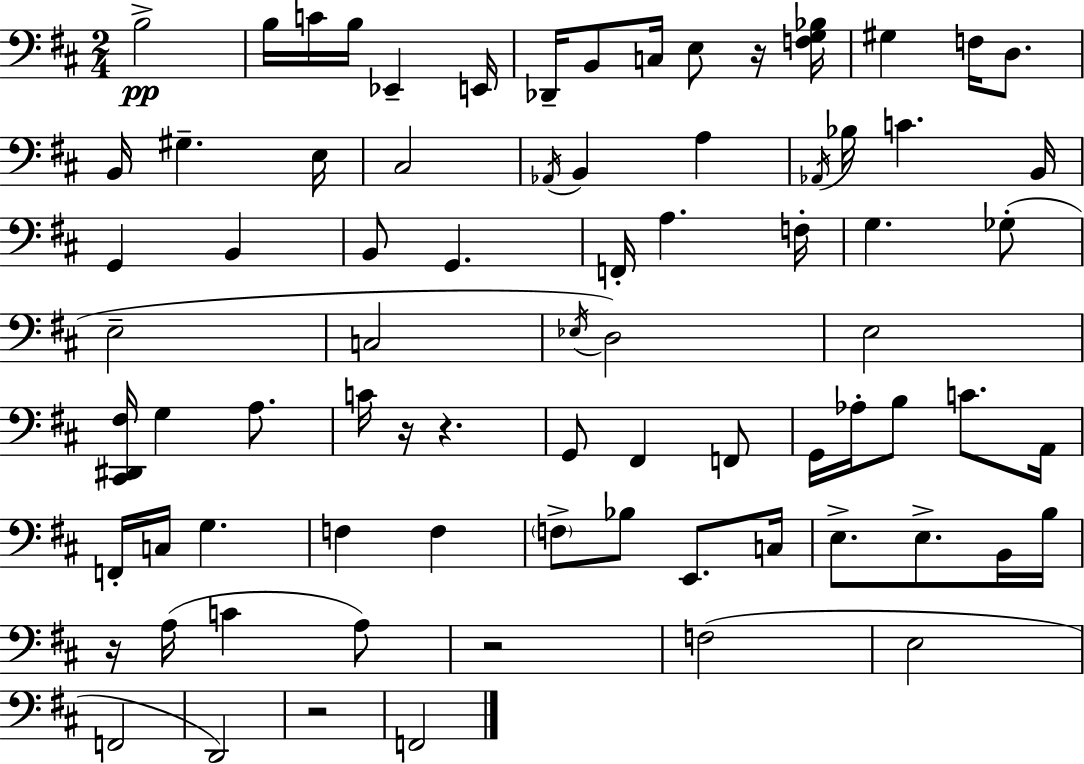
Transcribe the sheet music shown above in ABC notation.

X:1
T:
M:2/4
L:1/8
K:D clef=bass
!pp!!accent!B,4 | B,/2 =C/2 B,/2 !tenuto!_E,,2 =E,,/2 | !tenuto!_D,,/2 B,, =C,/2 E, z/2 [=F,G,_B,]/2 | ^G,2 =F,/2 D,3/2 |
B,,/2 !tenuto!^G,3 E,/2 | C,4 | {/_A,,/2} B,,2 =A,2 | {/_A,,/2} _B,/2 =C3 =B,,/2 |
G,,2 B,,2 | B,, G,,3 | .=F,,/2 A,3 .=F,/2 | G,3 (._G, |
!tenuto!E,4 | =C,4 | {/_E,/2} D,4) | E,4 |
[C,,^D,,F,]/2 G,2 A,3/2 | =C/2 z/2 z3 | G,, F,,2 =F,, | G,,/2 ._A,/2 B, =C3/2 =A,,/2 |
.=F,,/2 =C,/2 G,3 | =F,2 =F,2 | !accent!=F, _B, E,,3/2 =C,/2 | !accent!E,3/2 !accent!E,3/2 B,,/2 B,/2 |
z/2 (A,/2 =C2 A,) | z4 | (=F,4 | E,4 |
=F,,4 | D,,4) | z4 | =F,,4 |]